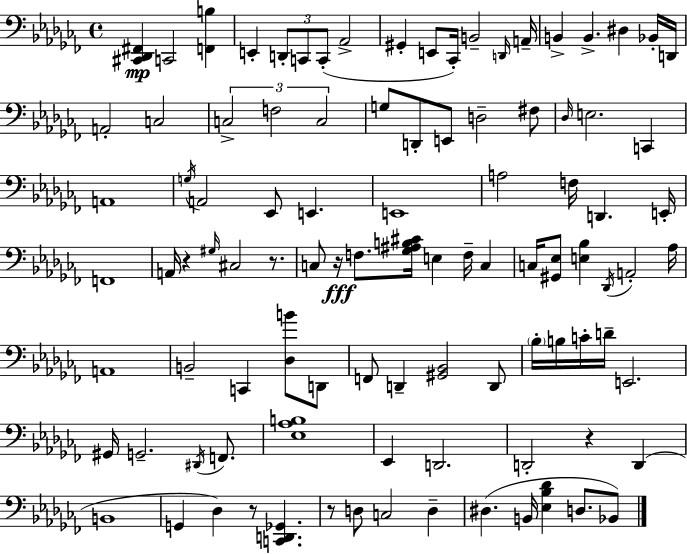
[C#2,Db2,F#2]/q C2/h [F2,B3]/q E2/q 3(D2/e C2/e C2/e) Ab2/h G#2/q E2/e Cb2/s B2/h {D2/s} A2/s B2/q B2/q. D#3/q Bb2/s D2/s A2/h C3/h 3(C3/h F3/h C3/h) G3/e D2/e E2/e D3/h F#3/e {Db3/s} E3/h. C2/q A2/w {G3/s} A2/h Eb2/e E2/q. E2/w A3/h F3/s D2/q. E2/s F2/w A2/s R/q {G#3/s} C#3/h R/e. C3/e R/s F3/e. [Gb3,A#3,B3,C#4]/s E3/q F3/s C3/q C3/s [G#2,Eb3]/e [E3,Bb3]/q {Db2/s} A2/h Ab3/s A2/w B2/h C2/q [Db3,B4]/e D2/e F2/e D2/q [G#2,Bb2]/h D2/e Bb3/s B3/s C4/s D4/s E2/h. G#2/s G2/h. {D#2/s} F2/e. [Eb3,Ab3,B3]/w Eb2/q D2/h. D2/h R/q D2/q B2/w G2/q Db3/q R/e [C2,D2,Gb2]/q. R/e D3/e C3/h D3/q D#3/q. B2/s [Eb3,Bb3,Db4]/q D3/e. Bb2/e